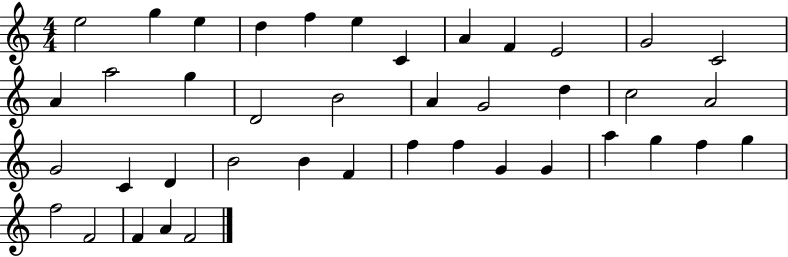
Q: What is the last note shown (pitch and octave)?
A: F4